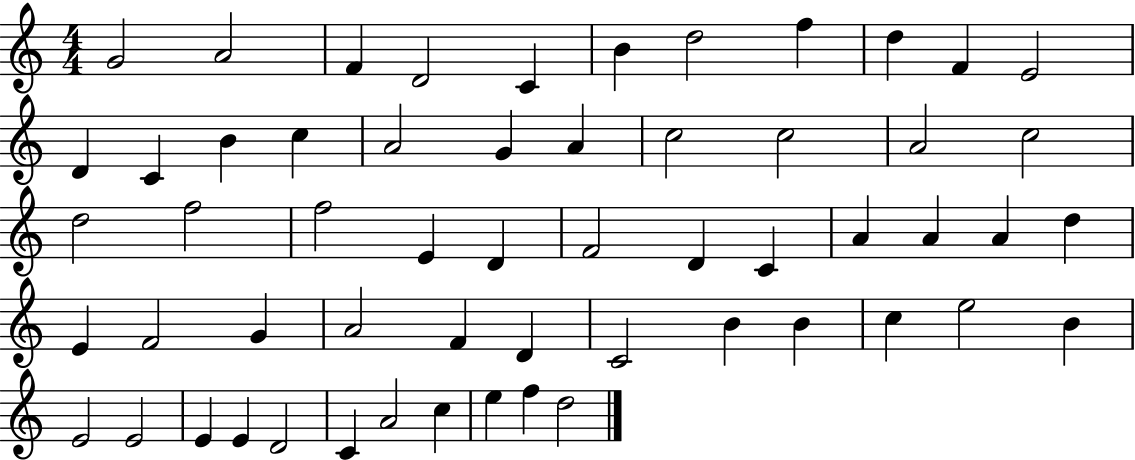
{
  \clef treble
  \numericTimeSignature
  \time 4/4
  \key c \major
  g'2 a'2 | f'4 d'2 c'4 | b'4 d''2 f''4 | d''4 f'4 e'2 | \break d'4 c'4 b'4 c''4 | a'2 g'4 a'4 | c''2 c''2 | a'2 c''2 | \break d''2 f''2 | f''2 e'4 d'4 | f'2 d'4 c'4 | a'4 a'4 a'4 d''4 | \break e'4 f'2 g'4 | a'2 f'4 d'4 | c'2 b'4 b'4 | c''4 e''2 b'4 | \break e'2 e'2 | e'4 e'4 d'2 | c'4 a'2 c''4 | e''4 f''4 d''2 | \break \bar "|."
}